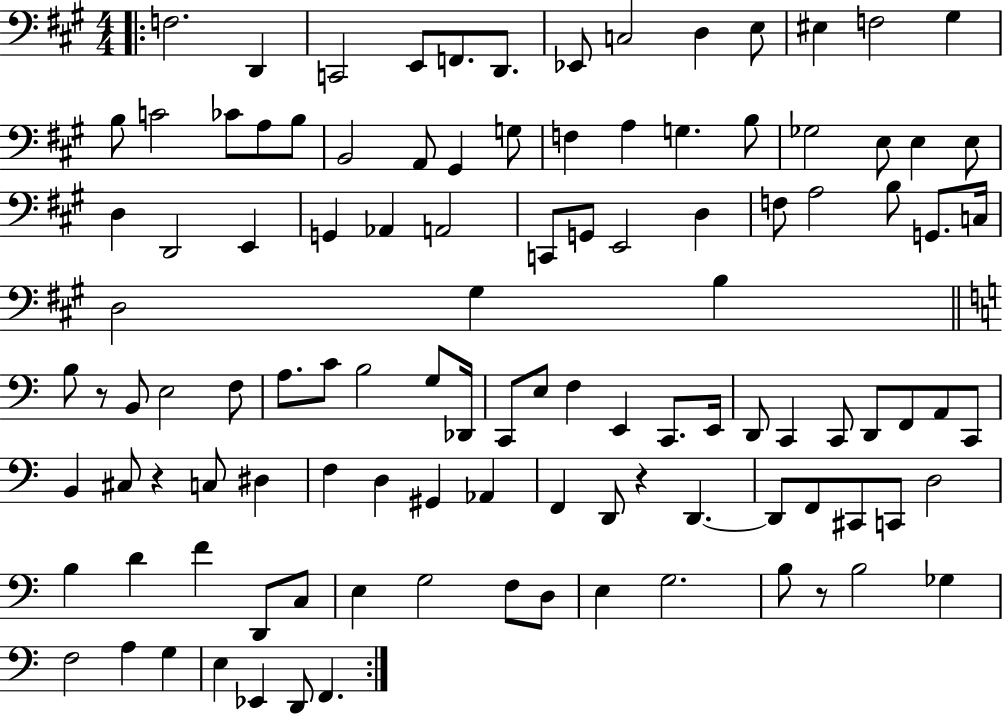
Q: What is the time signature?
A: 4/4